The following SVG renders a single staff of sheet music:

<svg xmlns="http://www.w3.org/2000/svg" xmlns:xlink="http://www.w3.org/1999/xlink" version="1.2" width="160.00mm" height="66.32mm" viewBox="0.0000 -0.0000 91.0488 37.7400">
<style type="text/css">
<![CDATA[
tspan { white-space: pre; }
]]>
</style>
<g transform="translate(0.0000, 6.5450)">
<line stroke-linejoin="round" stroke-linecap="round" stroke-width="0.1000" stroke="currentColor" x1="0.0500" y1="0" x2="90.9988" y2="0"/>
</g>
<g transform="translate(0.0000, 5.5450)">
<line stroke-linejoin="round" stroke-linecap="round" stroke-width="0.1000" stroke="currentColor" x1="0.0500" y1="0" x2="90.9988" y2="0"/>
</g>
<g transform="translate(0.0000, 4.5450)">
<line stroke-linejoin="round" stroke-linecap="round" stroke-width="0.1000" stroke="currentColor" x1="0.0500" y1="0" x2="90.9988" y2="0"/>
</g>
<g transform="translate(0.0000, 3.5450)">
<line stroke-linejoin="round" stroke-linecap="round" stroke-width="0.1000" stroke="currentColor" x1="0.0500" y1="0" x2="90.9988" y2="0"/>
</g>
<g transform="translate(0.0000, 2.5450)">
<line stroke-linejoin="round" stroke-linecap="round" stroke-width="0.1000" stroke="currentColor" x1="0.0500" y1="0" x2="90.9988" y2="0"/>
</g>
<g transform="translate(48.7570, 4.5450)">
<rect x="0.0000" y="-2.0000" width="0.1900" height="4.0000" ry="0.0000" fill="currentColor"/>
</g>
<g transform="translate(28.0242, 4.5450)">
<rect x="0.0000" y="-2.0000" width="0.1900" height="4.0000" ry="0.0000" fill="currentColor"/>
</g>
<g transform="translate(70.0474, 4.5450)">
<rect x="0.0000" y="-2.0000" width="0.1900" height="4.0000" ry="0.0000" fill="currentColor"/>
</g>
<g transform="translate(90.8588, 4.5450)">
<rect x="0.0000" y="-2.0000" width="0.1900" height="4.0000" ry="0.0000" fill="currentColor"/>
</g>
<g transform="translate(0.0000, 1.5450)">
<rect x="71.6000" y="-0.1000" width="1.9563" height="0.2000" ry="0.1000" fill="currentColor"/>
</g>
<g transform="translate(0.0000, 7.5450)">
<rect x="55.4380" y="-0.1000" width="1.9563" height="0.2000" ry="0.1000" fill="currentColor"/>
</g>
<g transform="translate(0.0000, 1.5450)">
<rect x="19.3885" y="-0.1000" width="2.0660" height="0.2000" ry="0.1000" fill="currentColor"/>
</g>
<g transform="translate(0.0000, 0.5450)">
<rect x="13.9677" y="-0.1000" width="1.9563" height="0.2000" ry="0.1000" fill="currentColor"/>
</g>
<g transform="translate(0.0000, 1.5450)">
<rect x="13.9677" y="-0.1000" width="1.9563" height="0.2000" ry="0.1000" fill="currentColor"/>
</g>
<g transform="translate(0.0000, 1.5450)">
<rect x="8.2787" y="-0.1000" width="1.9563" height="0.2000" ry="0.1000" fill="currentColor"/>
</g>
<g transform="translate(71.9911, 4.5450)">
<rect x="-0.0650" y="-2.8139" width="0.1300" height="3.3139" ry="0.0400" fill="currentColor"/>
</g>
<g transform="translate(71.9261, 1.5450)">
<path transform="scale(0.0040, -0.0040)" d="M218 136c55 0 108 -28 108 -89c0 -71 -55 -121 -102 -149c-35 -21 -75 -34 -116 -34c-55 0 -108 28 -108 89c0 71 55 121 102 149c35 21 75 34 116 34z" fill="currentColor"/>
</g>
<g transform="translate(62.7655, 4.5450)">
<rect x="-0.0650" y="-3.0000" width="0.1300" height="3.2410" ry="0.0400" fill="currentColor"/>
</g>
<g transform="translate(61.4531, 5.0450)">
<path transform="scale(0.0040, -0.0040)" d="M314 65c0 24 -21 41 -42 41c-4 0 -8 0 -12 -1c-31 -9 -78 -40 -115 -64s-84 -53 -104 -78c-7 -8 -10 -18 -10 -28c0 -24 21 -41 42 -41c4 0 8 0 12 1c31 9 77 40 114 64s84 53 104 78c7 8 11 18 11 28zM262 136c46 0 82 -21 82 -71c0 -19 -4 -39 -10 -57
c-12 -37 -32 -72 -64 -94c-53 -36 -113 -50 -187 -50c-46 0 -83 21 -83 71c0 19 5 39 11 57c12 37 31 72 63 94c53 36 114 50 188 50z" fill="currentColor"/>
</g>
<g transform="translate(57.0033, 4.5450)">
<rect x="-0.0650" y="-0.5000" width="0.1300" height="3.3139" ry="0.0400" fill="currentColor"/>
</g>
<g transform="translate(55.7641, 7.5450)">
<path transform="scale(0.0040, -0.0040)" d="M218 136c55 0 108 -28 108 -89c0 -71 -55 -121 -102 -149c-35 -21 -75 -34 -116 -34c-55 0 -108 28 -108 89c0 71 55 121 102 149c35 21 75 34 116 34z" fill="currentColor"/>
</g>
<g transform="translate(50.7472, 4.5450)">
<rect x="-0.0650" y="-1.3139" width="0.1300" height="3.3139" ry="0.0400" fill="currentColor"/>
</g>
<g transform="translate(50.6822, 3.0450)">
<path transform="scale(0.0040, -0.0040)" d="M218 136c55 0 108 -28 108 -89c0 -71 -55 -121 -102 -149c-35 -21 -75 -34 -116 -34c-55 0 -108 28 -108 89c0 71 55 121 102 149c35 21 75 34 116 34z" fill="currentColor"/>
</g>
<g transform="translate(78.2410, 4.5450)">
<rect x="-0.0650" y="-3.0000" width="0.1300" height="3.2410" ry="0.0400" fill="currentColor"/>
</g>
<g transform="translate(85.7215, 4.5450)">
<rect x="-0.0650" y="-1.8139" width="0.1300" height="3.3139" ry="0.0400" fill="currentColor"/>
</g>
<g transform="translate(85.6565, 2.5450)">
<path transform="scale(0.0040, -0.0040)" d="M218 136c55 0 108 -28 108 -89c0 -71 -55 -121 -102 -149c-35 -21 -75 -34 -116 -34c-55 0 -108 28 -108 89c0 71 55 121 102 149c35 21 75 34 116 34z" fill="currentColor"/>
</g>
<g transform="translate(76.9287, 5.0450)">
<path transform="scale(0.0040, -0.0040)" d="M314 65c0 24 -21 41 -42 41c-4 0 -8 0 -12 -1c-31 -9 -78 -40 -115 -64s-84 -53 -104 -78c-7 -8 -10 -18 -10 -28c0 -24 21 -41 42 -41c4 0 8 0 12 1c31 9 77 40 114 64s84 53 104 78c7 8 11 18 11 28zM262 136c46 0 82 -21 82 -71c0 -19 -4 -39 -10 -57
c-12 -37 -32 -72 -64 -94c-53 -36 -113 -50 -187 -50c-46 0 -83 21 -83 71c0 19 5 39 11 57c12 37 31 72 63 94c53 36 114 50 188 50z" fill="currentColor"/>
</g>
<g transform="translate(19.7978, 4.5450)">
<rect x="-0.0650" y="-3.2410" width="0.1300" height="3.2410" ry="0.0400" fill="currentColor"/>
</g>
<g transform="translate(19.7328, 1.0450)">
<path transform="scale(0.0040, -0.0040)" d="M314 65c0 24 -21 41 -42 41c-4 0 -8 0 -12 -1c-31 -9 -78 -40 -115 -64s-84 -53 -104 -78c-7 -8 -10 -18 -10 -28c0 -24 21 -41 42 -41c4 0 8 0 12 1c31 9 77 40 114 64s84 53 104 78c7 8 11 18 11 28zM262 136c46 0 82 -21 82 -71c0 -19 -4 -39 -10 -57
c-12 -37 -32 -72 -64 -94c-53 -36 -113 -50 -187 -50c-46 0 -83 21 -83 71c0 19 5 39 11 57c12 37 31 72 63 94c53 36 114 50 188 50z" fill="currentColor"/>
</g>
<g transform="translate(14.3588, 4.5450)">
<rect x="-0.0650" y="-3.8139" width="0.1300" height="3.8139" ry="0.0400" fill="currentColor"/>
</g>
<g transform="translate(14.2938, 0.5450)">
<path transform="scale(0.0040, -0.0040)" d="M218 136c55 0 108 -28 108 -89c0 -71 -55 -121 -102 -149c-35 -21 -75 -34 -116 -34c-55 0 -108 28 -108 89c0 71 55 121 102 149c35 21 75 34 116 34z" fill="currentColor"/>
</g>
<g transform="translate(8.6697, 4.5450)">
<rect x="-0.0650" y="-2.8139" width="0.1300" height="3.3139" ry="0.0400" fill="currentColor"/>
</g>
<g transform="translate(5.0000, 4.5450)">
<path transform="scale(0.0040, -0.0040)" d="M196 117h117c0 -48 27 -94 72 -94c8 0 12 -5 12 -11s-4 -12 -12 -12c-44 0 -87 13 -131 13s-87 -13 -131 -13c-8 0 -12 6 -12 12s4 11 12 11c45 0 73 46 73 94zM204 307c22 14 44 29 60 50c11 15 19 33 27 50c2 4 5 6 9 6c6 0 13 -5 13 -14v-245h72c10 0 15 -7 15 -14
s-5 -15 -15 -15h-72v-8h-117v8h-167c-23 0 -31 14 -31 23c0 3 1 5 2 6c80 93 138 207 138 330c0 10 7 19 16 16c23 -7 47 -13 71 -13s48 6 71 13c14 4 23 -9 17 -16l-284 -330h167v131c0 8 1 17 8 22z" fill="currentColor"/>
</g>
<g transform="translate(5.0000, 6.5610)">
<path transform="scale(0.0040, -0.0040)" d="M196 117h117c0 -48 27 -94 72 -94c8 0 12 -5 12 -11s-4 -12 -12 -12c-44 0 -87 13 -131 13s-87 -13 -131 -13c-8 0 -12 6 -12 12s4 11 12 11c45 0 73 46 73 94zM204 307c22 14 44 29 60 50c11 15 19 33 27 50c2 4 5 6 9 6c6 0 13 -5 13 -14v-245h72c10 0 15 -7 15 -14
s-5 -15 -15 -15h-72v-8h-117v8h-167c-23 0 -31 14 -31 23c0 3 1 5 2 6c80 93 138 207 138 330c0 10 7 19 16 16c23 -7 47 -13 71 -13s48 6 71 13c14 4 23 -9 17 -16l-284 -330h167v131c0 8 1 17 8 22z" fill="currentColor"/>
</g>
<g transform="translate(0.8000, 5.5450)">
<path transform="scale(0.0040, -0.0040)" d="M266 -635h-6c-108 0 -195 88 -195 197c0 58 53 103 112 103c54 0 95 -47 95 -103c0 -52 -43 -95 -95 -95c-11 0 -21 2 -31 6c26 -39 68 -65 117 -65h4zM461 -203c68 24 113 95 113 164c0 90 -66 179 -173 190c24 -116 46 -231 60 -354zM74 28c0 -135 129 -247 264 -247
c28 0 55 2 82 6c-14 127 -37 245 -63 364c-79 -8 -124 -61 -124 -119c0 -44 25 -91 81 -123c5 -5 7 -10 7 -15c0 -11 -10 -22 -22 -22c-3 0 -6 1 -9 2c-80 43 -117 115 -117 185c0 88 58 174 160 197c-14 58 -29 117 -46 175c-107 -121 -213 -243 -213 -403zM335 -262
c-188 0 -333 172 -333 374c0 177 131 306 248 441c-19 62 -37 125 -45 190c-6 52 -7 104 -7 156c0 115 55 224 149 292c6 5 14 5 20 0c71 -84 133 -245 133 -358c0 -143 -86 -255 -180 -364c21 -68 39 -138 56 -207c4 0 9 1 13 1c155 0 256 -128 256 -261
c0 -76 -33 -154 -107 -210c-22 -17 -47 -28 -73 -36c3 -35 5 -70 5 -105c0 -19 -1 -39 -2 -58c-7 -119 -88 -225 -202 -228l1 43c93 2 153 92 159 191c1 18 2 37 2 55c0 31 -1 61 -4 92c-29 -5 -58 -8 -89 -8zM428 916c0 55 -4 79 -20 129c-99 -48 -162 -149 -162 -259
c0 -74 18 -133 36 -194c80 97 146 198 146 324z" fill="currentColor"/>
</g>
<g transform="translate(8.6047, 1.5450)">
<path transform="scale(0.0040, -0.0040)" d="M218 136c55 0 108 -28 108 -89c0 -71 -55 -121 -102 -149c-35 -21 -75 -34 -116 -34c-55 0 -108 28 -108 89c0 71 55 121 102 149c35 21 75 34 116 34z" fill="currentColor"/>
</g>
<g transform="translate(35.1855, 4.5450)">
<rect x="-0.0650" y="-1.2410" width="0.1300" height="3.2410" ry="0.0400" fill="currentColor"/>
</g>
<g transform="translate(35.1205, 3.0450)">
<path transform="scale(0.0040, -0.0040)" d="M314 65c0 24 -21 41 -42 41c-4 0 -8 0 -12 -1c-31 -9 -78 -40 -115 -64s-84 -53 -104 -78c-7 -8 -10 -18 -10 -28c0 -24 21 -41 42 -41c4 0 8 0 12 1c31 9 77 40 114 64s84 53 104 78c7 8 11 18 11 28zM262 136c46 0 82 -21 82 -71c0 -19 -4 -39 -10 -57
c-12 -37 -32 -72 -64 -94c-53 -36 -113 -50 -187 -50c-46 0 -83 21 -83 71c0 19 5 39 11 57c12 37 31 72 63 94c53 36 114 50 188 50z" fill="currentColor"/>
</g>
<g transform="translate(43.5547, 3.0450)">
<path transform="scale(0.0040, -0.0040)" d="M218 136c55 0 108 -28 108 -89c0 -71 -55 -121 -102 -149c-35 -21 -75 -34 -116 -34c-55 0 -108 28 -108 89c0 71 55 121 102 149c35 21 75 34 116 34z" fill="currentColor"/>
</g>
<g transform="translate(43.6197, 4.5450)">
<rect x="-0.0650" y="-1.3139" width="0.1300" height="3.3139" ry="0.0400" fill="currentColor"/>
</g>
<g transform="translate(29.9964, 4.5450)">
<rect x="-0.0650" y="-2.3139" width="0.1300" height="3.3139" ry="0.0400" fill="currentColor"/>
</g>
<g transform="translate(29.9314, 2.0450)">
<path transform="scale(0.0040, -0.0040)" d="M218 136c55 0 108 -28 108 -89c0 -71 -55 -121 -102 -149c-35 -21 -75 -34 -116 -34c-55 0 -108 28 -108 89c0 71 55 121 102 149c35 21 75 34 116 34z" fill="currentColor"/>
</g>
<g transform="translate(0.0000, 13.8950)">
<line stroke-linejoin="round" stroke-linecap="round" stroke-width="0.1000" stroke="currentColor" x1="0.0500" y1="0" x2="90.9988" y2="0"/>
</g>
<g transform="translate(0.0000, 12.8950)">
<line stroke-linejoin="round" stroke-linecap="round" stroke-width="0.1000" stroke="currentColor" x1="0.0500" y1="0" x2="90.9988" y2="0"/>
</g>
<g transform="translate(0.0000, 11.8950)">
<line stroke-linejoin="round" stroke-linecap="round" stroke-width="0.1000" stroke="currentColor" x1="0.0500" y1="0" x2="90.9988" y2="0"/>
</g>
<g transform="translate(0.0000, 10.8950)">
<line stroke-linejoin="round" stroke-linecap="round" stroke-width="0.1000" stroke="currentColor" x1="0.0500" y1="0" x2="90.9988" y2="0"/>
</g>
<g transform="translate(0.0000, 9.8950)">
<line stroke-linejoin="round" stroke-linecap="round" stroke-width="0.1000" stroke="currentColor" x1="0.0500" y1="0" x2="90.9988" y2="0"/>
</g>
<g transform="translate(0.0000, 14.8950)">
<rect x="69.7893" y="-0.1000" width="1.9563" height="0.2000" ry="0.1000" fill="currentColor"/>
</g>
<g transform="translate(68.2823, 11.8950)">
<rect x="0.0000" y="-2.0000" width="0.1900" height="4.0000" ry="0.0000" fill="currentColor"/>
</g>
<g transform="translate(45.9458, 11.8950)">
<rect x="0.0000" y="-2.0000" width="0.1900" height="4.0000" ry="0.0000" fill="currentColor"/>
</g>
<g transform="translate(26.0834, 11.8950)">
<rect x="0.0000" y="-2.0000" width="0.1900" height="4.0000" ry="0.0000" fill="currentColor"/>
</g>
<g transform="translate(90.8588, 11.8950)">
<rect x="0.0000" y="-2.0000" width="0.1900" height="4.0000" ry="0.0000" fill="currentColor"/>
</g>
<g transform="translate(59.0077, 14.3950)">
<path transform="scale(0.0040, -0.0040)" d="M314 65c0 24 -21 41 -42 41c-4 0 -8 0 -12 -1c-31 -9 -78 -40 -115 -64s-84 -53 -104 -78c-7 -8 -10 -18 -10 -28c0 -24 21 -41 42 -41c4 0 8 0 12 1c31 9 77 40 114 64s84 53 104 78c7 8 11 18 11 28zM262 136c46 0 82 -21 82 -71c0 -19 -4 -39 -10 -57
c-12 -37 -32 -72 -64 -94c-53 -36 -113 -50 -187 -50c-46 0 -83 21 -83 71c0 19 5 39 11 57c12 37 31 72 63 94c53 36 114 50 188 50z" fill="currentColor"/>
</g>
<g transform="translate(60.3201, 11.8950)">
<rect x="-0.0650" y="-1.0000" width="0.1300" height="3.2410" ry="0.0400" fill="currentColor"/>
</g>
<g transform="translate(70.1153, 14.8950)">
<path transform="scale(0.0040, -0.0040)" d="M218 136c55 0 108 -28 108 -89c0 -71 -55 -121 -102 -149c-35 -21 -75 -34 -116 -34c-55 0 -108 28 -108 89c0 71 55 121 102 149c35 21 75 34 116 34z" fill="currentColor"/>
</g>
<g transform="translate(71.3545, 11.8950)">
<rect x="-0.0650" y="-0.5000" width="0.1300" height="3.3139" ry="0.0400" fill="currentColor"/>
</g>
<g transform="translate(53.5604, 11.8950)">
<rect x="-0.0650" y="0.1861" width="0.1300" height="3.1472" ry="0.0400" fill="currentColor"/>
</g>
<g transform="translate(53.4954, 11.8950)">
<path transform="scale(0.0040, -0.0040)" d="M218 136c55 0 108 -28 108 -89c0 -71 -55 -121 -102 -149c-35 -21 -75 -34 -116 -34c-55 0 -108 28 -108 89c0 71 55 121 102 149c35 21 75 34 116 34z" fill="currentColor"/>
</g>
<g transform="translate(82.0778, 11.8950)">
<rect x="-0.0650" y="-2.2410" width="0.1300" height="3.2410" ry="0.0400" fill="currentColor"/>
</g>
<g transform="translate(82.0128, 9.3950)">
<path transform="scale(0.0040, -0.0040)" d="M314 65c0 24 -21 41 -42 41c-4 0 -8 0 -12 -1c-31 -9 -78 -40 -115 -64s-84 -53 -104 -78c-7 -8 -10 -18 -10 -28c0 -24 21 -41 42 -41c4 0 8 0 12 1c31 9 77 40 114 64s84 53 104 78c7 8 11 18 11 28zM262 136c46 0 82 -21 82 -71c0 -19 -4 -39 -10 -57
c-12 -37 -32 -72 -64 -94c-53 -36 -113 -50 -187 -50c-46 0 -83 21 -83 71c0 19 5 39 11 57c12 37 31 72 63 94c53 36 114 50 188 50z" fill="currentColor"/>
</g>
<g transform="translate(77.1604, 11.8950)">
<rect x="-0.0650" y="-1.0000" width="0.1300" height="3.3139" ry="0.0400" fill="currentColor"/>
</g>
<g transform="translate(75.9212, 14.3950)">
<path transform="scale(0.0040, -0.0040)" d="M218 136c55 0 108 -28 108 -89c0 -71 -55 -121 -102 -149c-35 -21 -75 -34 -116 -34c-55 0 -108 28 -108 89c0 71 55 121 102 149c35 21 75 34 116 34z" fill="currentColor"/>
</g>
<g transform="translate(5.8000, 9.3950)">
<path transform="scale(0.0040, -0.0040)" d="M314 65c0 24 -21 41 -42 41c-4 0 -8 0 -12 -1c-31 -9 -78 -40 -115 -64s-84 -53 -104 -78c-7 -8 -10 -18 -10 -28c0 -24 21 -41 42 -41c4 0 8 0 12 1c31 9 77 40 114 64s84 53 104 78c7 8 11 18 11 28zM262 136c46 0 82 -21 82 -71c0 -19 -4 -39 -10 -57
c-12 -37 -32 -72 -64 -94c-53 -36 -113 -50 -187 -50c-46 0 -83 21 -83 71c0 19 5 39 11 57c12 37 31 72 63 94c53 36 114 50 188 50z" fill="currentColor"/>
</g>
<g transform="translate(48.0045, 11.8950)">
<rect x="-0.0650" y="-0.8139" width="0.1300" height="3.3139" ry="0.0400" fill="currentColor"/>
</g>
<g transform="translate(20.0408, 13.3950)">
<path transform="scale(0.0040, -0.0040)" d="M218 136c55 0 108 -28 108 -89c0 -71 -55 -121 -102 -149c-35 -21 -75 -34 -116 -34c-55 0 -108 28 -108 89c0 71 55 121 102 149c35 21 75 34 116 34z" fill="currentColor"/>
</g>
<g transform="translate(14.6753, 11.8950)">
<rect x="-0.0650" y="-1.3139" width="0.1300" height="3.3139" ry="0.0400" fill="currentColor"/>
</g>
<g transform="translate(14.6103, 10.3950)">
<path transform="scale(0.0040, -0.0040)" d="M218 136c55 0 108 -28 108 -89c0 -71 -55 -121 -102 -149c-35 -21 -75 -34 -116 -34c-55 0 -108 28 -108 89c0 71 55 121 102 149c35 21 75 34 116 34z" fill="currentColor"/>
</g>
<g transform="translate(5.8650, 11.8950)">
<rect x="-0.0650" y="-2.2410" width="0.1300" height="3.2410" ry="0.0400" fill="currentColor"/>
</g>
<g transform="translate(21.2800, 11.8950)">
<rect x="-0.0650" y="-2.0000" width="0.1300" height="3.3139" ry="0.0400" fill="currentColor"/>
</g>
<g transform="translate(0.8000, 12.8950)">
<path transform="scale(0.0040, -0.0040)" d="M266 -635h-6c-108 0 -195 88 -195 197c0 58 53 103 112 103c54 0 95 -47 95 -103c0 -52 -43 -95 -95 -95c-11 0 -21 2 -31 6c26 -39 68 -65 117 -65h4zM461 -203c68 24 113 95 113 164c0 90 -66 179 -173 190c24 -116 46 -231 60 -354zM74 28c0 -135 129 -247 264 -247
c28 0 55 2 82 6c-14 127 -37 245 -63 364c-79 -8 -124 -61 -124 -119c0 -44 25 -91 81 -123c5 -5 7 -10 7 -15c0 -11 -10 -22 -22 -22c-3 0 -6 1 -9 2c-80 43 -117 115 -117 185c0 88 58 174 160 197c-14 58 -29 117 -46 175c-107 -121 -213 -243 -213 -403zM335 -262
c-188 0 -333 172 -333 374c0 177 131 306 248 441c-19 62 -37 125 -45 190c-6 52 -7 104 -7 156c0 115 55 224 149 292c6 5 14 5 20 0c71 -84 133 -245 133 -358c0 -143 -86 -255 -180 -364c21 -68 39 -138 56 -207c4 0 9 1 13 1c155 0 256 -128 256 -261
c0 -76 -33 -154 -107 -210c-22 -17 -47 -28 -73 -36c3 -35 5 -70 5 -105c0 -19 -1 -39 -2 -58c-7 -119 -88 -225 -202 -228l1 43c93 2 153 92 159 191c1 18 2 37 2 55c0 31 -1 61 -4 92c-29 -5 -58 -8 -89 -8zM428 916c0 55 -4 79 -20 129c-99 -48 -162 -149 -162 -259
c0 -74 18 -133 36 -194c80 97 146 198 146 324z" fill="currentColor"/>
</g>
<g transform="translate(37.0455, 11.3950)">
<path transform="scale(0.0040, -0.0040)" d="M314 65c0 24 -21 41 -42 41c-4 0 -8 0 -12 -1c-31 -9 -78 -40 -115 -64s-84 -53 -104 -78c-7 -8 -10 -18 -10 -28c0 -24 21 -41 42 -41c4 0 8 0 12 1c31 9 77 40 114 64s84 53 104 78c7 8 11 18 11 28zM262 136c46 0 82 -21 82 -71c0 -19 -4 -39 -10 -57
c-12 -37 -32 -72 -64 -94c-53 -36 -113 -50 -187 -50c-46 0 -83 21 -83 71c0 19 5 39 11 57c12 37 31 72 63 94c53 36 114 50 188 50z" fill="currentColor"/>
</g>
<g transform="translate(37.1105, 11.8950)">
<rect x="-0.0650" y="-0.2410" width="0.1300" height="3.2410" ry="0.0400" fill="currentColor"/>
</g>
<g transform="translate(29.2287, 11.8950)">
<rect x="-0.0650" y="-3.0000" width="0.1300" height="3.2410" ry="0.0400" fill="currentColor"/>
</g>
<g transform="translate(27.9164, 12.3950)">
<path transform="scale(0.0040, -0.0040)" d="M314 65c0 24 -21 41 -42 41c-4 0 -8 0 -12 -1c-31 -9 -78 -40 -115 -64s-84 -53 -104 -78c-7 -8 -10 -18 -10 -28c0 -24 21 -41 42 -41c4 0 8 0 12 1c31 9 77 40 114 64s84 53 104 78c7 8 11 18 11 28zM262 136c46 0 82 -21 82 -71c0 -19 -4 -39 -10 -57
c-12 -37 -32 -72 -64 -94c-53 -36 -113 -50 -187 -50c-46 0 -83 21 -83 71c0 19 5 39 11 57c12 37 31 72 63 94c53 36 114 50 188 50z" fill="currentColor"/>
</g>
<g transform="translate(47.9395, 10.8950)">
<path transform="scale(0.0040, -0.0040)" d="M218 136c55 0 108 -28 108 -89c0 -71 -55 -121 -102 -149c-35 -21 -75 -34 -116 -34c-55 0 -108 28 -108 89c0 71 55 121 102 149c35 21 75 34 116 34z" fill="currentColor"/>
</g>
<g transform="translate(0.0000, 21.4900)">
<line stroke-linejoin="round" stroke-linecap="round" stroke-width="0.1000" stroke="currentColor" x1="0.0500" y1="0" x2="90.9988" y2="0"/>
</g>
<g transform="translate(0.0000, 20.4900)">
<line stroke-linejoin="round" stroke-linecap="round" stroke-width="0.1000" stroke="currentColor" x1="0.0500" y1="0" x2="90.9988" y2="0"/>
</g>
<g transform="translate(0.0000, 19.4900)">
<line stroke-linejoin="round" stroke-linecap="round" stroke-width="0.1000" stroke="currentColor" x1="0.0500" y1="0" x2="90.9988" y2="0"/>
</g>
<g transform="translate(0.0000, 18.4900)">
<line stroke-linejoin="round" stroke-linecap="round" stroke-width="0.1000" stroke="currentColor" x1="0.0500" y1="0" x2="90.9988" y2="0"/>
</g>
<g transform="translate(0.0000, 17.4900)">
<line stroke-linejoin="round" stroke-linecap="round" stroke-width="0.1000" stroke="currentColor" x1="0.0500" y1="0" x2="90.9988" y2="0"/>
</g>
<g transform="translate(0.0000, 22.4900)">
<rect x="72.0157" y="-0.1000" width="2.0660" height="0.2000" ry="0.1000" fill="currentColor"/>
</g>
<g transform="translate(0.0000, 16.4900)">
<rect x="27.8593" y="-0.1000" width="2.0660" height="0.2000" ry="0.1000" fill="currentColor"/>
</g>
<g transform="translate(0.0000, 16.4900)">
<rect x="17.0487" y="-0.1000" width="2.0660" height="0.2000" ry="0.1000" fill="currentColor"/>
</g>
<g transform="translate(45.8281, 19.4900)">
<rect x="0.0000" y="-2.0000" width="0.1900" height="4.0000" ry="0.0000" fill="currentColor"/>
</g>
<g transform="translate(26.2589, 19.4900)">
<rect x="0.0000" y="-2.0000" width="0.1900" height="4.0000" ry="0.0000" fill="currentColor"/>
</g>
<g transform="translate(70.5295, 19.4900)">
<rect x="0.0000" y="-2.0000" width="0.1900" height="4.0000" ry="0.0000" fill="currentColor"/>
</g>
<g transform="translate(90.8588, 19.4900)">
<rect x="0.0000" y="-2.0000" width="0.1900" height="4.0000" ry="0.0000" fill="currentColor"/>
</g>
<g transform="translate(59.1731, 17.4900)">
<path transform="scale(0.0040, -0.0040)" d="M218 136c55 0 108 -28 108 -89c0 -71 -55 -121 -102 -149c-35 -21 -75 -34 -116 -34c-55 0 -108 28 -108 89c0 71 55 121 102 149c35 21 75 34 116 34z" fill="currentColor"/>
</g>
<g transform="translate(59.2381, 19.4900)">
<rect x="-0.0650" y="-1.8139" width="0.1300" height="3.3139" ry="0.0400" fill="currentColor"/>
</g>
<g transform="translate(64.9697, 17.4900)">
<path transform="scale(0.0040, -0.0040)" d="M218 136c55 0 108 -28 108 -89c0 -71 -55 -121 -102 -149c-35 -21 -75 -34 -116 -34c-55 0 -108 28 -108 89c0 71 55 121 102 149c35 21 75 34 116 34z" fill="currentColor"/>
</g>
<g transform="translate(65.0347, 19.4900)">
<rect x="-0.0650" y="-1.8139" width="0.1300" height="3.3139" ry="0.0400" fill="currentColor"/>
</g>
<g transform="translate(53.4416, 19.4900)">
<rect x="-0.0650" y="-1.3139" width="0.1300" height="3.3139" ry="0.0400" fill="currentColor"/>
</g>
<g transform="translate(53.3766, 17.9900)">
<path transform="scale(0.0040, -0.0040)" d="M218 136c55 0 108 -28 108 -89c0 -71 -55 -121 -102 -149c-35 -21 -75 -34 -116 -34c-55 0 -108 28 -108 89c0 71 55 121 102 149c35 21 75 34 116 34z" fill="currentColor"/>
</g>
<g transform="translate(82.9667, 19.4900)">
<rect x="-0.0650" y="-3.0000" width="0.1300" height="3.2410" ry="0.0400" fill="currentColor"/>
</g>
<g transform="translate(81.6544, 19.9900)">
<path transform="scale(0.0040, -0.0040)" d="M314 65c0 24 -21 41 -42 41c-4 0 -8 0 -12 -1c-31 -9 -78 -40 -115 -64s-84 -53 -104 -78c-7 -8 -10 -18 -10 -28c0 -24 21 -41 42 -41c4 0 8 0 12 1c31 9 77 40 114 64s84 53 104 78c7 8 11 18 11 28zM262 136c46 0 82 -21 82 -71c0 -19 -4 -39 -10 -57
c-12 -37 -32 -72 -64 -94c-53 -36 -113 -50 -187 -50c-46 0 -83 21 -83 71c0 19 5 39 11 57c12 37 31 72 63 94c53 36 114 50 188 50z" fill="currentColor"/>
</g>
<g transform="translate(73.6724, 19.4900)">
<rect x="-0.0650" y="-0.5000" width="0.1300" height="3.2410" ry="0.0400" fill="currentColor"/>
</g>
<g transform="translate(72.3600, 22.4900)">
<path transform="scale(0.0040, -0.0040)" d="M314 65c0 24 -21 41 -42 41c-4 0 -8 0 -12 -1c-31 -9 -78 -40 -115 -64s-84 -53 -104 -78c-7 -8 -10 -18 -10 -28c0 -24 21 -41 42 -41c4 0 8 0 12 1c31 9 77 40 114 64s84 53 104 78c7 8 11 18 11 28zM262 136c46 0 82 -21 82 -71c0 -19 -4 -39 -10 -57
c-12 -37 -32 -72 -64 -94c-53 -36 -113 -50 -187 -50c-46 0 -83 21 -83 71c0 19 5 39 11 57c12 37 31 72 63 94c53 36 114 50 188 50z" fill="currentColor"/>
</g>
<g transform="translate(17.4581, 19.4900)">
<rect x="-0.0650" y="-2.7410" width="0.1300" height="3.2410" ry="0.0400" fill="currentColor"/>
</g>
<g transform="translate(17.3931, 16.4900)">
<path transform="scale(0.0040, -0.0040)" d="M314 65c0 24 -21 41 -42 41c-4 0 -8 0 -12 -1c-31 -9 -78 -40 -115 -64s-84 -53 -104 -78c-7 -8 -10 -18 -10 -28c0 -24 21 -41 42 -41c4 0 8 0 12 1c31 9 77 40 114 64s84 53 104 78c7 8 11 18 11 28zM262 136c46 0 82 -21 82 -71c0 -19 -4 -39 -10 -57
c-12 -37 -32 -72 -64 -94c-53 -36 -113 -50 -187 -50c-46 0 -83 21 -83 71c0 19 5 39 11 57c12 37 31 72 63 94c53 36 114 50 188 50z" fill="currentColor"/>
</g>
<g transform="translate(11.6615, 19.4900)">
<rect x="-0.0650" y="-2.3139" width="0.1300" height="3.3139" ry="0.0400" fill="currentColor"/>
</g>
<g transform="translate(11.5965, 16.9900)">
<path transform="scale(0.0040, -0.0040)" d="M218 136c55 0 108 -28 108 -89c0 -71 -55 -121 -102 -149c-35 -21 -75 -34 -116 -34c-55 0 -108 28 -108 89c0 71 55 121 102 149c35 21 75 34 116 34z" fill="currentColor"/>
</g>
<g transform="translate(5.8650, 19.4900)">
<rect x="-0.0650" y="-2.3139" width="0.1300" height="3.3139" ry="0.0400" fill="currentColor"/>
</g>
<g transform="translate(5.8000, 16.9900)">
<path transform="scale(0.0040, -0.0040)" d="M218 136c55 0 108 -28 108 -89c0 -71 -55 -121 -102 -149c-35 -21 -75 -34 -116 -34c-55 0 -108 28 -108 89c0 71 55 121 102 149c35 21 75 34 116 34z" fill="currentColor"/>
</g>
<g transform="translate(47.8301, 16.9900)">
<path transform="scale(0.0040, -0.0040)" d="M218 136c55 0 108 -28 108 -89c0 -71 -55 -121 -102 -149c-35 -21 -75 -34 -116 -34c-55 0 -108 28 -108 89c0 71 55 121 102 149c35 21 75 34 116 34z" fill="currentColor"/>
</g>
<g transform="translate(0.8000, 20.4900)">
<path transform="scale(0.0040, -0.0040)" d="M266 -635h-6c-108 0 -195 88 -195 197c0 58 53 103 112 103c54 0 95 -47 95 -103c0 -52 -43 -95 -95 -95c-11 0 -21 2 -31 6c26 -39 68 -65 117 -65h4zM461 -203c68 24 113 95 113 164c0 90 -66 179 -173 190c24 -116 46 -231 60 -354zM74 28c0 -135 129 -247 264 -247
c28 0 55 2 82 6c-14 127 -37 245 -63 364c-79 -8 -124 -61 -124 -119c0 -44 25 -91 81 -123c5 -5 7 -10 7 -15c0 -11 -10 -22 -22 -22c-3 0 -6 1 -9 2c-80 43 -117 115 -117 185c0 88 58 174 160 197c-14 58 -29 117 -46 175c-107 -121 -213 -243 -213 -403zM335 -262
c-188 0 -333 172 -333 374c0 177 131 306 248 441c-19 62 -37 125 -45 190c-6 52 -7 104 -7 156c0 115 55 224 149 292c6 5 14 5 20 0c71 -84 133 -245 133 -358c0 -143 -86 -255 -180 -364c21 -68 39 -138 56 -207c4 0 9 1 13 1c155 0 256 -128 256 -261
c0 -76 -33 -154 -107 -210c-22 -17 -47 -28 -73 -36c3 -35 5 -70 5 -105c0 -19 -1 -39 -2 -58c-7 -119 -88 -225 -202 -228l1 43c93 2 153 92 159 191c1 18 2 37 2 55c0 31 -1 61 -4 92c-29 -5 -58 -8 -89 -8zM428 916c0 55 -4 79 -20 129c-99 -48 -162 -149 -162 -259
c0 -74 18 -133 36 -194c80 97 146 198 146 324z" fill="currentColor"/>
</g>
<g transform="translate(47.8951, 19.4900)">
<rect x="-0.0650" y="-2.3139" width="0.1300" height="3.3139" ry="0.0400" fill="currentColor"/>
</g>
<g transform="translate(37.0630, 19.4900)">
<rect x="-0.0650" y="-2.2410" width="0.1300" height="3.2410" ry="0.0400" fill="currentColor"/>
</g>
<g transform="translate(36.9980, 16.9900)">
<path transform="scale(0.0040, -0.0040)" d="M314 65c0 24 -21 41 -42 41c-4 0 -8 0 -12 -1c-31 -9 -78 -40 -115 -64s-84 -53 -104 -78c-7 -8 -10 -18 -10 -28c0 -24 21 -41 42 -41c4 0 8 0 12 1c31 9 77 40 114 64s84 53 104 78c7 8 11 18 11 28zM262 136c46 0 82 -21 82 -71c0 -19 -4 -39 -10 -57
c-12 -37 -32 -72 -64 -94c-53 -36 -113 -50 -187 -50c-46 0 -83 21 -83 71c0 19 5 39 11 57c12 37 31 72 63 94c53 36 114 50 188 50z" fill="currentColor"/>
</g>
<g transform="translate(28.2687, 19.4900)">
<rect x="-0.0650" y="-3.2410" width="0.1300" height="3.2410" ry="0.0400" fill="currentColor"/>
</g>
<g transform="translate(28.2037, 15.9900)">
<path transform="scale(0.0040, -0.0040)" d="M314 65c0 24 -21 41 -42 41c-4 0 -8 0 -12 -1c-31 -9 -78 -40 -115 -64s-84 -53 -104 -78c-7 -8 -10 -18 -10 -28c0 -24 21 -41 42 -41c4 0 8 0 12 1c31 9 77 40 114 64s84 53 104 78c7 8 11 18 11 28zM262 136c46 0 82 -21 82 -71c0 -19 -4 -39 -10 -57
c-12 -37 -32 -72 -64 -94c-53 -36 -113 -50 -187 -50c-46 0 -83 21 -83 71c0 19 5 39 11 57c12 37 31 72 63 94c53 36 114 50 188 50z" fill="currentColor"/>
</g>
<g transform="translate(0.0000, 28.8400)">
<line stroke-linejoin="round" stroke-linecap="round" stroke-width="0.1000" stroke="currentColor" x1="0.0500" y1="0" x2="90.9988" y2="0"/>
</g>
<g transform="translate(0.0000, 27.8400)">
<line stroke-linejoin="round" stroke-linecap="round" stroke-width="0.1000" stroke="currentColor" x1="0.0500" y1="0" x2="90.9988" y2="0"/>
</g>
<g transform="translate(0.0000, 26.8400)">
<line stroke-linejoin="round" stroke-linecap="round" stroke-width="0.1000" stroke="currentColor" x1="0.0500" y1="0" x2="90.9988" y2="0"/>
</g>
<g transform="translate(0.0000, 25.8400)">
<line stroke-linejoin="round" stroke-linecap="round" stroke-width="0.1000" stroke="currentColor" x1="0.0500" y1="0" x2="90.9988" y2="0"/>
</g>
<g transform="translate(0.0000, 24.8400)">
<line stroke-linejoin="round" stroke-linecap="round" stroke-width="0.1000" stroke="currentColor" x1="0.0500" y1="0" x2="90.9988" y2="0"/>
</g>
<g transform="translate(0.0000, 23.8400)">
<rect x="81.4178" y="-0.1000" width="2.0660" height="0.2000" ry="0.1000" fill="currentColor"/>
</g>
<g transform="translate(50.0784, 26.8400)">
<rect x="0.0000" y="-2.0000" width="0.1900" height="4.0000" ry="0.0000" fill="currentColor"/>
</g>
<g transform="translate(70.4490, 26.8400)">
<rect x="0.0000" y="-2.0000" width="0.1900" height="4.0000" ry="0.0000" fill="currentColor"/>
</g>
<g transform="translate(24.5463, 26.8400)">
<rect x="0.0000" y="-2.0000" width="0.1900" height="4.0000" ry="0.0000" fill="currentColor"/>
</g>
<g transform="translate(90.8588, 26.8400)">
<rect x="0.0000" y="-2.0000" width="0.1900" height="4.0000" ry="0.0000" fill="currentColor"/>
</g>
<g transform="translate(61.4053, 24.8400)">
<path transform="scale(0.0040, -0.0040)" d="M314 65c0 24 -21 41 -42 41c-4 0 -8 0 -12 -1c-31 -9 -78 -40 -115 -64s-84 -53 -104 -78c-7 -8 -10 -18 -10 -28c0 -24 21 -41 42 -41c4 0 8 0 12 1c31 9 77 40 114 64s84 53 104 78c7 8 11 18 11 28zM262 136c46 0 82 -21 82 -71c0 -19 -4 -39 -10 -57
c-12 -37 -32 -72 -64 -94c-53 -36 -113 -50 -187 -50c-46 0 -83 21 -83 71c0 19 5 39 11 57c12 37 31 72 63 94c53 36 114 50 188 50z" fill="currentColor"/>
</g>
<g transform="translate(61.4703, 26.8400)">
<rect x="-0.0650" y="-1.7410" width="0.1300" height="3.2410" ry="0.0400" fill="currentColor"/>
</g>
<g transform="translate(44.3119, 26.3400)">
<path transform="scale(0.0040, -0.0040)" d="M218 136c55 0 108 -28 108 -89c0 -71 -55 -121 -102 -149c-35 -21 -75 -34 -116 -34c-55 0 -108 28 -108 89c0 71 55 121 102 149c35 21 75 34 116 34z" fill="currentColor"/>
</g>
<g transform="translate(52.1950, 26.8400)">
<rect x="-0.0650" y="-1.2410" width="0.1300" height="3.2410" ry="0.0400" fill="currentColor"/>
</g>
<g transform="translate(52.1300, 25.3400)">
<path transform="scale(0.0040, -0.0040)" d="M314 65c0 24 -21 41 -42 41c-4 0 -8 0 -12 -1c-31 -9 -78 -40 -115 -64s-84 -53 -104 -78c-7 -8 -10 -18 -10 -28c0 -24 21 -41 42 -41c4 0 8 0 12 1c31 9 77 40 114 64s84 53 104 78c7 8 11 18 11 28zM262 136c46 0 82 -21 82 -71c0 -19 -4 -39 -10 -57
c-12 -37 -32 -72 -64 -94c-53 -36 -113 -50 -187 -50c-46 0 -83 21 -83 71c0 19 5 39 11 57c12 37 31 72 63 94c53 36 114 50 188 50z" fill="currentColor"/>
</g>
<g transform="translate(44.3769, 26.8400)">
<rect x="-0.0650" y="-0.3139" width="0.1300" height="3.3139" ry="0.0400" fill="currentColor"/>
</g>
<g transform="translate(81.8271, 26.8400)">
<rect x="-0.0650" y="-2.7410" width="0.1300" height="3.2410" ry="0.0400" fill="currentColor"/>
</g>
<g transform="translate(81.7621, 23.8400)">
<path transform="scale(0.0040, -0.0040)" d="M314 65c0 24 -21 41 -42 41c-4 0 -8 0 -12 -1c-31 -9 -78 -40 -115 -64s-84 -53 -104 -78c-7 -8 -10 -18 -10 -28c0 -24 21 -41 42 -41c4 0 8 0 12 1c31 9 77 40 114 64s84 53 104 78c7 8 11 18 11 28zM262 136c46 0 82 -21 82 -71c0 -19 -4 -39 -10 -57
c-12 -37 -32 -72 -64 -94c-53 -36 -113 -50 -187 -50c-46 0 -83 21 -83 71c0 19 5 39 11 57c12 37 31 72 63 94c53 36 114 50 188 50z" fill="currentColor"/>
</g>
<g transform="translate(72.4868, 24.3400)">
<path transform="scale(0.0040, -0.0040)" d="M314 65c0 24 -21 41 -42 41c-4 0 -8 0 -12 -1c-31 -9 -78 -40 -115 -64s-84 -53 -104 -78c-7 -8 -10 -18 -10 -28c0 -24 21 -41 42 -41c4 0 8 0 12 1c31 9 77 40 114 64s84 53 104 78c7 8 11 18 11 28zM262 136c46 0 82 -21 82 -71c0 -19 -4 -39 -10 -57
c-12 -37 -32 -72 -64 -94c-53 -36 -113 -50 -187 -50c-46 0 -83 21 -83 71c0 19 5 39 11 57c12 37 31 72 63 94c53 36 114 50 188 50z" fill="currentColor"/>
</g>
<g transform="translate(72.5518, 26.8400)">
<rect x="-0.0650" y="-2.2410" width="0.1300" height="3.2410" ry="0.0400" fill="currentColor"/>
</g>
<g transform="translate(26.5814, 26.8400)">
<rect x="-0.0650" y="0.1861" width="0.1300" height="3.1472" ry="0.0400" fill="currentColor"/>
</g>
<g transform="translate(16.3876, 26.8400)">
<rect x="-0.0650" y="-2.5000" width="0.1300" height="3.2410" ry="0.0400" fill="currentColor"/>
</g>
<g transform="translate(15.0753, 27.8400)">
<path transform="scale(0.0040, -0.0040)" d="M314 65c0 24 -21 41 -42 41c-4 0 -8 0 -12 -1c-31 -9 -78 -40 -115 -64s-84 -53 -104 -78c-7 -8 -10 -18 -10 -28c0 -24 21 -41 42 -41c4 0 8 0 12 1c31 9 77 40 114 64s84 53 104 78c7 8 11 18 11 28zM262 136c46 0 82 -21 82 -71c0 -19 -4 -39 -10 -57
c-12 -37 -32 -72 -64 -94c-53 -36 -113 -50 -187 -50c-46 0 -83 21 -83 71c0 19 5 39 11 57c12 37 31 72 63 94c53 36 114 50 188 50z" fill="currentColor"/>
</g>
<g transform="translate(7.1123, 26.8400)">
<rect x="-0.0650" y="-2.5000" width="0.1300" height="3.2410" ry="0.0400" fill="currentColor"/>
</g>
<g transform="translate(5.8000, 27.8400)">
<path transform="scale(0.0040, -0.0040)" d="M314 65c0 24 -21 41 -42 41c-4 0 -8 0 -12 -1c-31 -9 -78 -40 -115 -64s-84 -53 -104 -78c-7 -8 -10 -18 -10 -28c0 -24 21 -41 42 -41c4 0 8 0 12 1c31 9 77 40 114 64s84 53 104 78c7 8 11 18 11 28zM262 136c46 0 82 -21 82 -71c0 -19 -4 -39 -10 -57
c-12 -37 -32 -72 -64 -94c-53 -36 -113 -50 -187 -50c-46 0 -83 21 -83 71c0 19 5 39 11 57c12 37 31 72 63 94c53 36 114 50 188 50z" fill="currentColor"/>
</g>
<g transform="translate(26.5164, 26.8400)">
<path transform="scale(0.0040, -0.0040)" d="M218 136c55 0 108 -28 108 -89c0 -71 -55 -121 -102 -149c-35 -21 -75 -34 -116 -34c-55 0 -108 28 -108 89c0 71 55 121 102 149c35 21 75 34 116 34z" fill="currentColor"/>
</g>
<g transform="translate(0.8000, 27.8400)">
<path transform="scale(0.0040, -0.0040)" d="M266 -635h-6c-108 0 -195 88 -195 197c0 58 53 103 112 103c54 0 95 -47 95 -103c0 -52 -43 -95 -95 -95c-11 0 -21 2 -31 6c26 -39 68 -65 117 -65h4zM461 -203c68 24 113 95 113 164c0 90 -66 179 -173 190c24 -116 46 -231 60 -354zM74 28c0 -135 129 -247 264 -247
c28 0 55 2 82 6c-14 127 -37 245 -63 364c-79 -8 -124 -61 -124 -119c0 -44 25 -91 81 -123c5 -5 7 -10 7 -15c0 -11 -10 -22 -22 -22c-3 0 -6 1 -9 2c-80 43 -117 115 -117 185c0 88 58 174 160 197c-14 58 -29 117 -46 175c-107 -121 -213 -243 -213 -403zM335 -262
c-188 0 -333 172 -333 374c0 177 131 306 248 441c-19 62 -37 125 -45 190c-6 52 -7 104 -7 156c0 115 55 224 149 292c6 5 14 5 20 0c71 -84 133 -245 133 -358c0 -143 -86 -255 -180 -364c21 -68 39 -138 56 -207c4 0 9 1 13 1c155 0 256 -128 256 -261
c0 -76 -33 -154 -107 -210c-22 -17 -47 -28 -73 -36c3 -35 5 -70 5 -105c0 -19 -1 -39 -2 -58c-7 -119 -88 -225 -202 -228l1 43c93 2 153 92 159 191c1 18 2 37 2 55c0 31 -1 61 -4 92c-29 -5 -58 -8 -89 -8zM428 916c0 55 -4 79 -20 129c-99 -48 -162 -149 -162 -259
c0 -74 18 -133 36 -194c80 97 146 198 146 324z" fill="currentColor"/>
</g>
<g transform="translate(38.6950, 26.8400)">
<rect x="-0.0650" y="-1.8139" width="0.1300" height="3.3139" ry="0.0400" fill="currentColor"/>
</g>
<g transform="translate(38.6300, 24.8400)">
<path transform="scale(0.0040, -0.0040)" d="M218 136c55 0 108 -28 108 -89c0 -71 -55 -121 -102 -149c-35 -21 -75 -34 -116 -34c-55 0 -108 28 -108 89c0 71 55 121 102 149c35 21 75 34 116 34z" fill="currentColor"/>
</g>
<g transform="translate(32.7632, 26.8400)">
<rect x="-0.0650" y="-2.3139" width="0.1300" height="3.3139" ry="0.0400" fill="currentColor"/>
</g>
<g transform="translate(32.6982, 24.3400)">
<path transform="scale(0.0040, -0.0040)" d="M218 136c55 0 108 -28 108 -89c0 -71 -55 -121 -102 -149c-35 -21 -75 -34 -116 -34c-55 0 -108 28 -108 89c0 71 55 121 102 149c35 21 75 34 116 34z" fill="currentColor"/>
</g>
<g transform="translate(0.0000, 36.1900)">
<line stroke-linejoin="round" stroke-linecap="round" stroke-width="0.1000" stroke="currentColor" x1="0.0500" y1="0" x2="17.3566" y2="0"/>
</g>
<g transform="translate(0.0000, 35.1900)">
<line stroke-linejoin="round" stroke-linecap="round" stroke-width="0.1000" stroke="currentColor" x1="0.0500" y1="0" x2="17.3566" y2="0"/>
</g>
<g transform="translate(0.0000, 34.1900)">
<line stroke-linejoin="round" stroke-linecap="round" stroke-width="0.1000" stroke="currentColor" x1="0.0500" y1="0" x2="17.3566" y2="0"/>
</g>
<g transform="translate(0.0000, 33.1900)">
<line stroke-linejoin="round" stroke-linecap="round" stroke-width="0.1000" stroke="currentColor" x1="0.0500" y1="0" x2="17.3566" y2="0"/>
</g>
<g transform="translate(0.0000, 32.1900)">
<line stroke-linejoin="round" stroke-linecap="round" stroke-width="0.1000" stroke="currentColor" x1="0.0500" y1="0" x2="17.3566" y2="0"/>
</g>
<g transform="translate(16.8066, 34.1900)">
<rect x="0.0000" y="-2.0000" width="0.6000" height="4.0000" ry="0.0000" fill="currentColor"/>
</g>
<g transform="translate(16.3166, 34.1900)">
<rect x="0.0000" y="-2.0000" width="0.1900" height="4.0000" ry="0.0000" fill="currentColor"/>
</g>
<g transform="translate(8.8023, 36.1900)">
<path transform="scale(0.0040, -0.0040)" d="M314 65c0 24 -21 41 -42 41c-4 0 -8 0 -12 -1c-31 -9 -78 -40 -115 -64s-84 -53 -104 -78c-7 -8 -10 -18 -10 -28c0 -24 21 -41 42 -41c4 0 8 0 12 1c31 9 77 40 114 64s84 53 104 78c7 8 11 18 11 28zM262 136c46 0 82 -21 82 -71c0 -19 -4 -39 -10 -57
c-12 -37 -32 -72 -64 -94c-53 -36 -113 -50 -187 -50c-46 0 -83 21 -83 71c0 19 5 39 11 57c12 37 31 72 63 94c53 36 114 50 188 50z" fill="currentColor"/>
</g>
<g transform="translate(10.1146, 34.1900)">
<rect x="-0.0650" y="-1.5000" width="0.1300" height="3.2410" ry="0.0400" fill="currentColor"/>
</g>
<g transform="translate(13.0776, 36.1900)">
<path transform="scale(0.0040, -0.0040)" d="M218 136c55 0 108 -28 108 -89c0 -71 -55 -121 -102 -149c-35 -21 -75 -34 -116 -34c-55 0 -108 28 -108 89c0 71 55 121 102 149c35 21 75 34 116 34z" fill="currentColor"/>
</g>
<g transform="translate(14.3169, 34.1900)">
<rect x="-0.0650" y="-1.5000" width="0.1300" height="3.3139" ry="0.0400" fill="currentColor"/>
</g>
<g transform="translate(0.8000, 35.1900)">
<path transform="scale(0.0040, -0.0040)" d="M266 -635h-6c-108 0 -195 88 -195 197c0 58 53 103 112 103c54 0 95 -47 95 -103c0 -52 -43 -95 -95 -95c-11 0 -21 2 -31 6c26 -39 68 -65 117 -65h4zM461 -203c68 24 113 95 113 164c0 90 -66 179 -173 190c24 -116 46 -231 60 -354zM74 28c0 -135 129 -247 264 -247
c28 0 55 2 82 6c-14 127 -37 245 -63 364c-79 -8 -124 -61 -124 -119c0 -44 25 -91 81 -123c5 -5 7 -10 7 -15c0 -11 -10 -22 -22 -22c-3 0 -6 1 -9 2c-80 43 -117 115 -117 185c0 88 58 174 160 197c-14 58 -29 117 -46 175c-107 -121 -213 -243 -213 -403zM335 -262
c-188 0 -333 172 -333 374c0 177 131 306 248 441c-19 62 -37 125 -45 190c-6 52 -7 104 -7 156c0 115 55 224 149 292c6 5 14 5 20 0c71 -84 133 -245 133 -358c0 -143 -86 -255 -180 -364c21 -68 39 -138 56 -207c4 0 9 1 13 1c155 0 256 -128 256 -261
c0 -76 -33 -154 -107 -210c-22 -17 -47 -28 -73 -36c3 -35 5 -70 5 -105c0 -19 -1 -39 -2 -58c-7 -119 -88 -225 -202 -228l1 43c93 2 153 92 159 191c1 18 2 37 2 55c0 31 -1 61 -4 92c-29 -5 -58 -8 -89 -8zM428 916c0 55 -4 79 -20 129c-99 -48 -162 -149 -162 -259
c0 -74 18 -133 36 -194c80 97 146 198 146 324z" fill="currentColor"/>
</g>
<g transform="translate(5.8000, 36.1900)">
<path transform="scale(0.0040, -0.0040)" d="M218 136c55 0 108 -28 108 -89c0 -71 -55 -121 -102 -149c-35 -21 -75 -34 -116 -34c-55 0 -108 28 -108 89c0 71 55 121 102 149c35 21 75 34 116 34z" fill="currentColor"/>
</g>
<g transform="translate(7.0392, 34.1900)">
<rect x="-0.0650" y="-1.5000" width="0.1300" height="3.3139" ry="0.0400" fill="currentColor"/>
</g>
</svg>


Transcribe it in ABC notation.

X:1
T:
M:4/4
L:1/8
K:C
a2 c'2 b4 | g2 e4 e2 | e2 C2 A4 | a2 A4 f2 |
g4 e2 F2 | A4 c4 | d2 B2 D4 | C2 D2 g4 |
g2 g2 a4 | b4 g4 | g2 e2 f2 f2 | C4 A4 |
G4 G4 | B2 g2 f2 c2 | e4 f4 | g4 a4 |
E2 E4 E2 |]